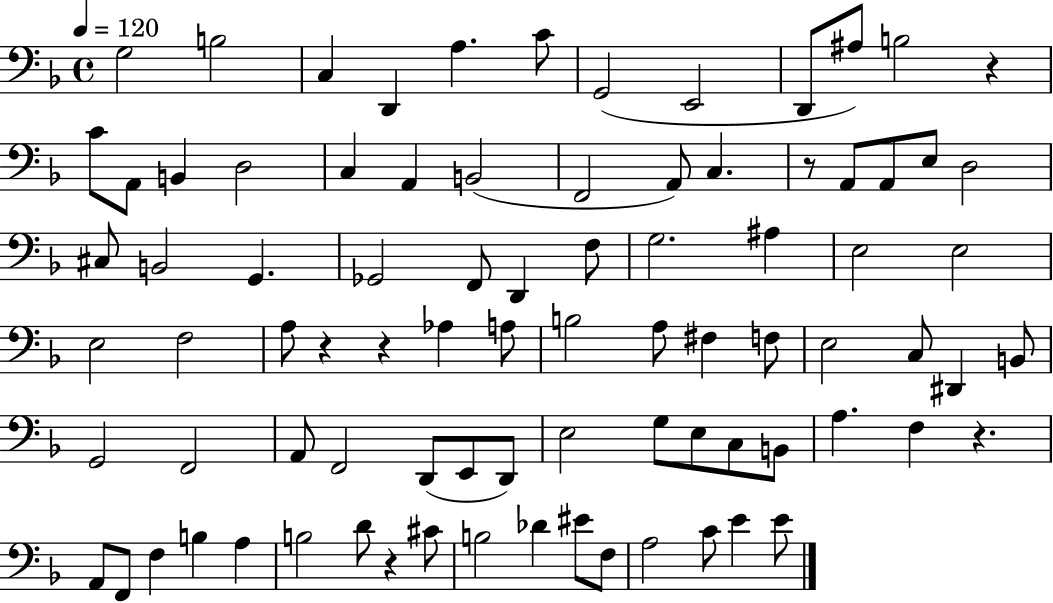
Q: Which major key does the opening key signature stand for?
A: F major